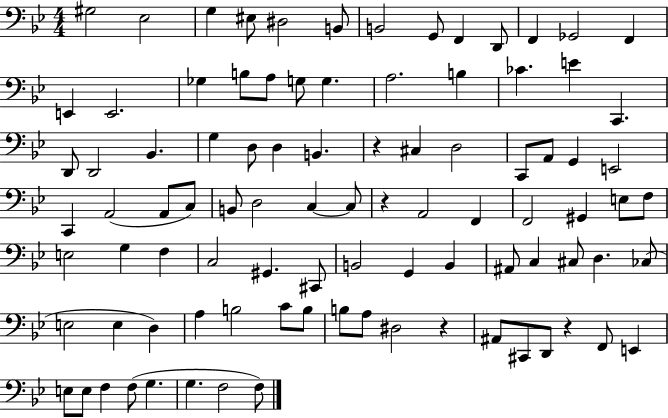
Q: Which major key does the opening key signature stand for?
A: Bb major